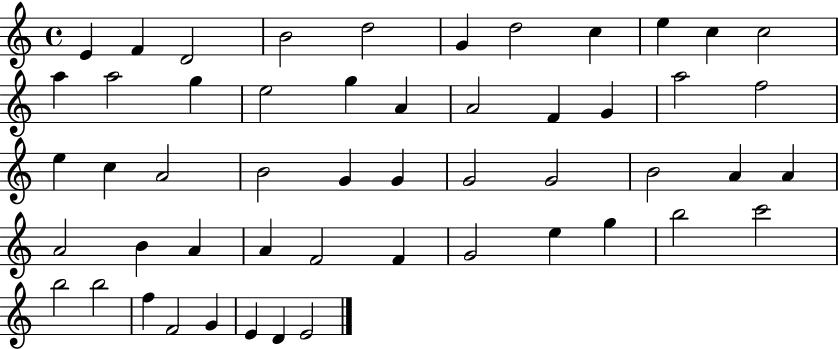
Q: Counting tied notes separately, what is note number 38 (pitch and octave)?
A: F4